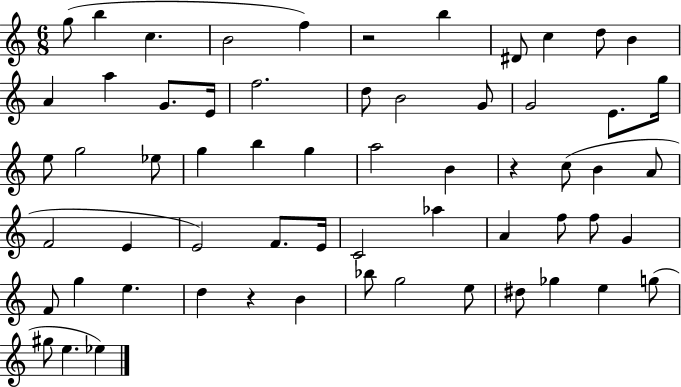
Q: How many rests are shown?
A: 3